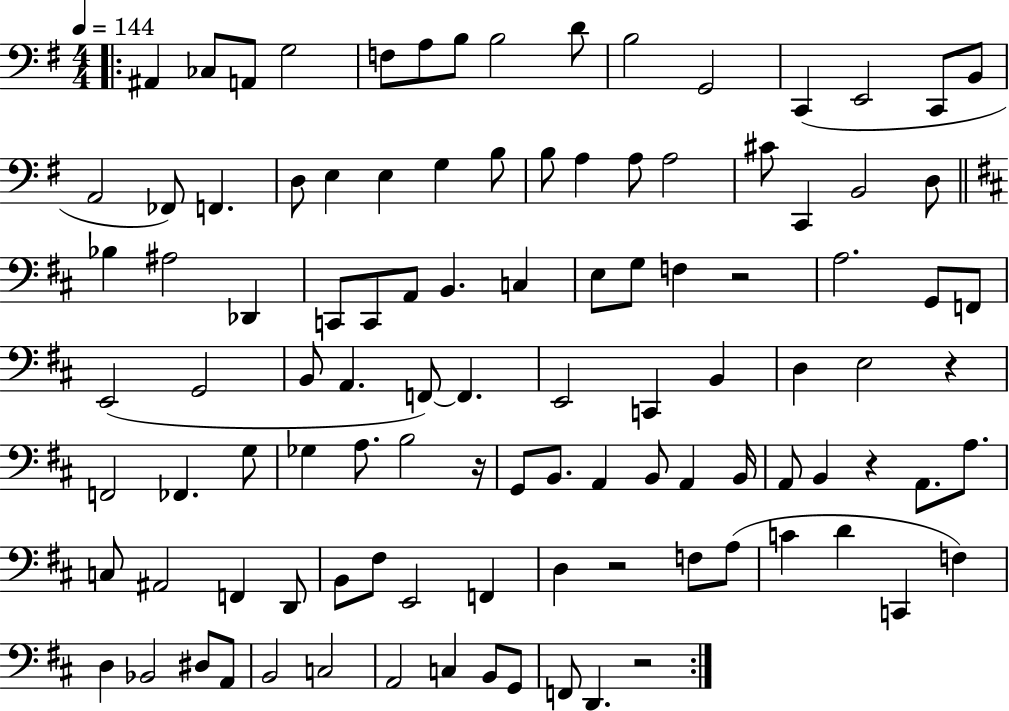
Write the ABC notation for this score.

X:1
T:
M:4/4
L:1/8
Q:1/4=144
K:G clef=bass
|: ^A,,2 _C, =A,, G,4 | =F, A, B, B,4 D | B,4 G,,4 | (C,,2 E,,4 C,, B,, |
A,,4 _F,,) =F,,3 | D, E,2 E,2 G,2 B, | B, A,2 A, A,4 | ^C =C,,2 B,,4 D, ||
K:Bm clef=bass
_B,2 ^A,4 _D,,2 | =C,, =C,, A,, B,,3 =C,2 | E, G, =F,2 z4 | A,6 G,, =F,, |
(E,,4 G,,4 | B,, A,,3 =F,,-) =F,,3 | E,,4 =C,,2 B,,2 | D,2 E,4 z2 |
=F,,4 _F,,3 G, | _G,2 A,3/2 B,4 z/2 | G,, B,,3/2 A,,2 B,, A,,2 B,,/2 | A,, B,,2 z2 A,,3/2 A,3/2 |
=C, ^A,,4 =F,,2 D,, | B,, F, E,,4 =F,,2 | D,2 z4 =F, (A, | =C2 D2 =C,,2 =F,2) |
D,2 _B,,4 ^D, A,, | B,,4 =C,4 | A,,4 =C,2 B,, G,, | =F,, D,,3 z4 :|